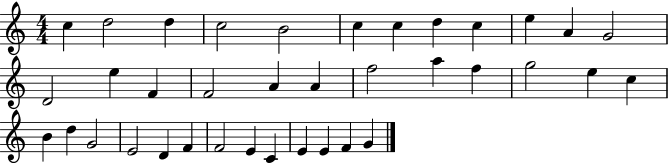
X:1
T:
M:4/4
L:1/8
K:C
c2 d4 d2 | c4 B4 | c2 c2 d2 c2 | e2 A2 G4 |
D4 e2 F2 | F4 A2 A2 | f4 a2 f2 | g4 e2 c2 |
B2 d2 G4 | E4 D2 F2 | F4 E2 C2 | E2 E2 F2 G2 |]